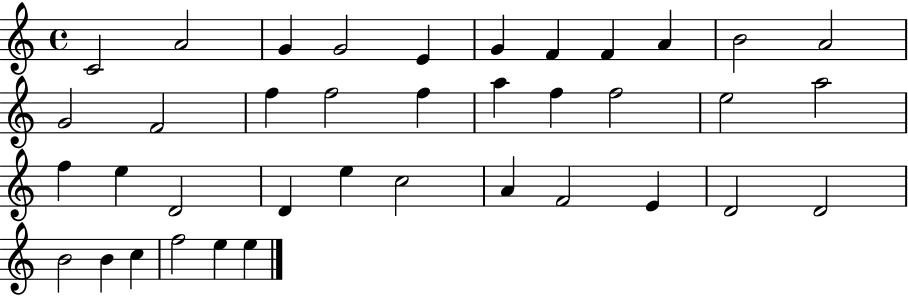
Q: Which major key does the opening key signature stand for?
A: C major